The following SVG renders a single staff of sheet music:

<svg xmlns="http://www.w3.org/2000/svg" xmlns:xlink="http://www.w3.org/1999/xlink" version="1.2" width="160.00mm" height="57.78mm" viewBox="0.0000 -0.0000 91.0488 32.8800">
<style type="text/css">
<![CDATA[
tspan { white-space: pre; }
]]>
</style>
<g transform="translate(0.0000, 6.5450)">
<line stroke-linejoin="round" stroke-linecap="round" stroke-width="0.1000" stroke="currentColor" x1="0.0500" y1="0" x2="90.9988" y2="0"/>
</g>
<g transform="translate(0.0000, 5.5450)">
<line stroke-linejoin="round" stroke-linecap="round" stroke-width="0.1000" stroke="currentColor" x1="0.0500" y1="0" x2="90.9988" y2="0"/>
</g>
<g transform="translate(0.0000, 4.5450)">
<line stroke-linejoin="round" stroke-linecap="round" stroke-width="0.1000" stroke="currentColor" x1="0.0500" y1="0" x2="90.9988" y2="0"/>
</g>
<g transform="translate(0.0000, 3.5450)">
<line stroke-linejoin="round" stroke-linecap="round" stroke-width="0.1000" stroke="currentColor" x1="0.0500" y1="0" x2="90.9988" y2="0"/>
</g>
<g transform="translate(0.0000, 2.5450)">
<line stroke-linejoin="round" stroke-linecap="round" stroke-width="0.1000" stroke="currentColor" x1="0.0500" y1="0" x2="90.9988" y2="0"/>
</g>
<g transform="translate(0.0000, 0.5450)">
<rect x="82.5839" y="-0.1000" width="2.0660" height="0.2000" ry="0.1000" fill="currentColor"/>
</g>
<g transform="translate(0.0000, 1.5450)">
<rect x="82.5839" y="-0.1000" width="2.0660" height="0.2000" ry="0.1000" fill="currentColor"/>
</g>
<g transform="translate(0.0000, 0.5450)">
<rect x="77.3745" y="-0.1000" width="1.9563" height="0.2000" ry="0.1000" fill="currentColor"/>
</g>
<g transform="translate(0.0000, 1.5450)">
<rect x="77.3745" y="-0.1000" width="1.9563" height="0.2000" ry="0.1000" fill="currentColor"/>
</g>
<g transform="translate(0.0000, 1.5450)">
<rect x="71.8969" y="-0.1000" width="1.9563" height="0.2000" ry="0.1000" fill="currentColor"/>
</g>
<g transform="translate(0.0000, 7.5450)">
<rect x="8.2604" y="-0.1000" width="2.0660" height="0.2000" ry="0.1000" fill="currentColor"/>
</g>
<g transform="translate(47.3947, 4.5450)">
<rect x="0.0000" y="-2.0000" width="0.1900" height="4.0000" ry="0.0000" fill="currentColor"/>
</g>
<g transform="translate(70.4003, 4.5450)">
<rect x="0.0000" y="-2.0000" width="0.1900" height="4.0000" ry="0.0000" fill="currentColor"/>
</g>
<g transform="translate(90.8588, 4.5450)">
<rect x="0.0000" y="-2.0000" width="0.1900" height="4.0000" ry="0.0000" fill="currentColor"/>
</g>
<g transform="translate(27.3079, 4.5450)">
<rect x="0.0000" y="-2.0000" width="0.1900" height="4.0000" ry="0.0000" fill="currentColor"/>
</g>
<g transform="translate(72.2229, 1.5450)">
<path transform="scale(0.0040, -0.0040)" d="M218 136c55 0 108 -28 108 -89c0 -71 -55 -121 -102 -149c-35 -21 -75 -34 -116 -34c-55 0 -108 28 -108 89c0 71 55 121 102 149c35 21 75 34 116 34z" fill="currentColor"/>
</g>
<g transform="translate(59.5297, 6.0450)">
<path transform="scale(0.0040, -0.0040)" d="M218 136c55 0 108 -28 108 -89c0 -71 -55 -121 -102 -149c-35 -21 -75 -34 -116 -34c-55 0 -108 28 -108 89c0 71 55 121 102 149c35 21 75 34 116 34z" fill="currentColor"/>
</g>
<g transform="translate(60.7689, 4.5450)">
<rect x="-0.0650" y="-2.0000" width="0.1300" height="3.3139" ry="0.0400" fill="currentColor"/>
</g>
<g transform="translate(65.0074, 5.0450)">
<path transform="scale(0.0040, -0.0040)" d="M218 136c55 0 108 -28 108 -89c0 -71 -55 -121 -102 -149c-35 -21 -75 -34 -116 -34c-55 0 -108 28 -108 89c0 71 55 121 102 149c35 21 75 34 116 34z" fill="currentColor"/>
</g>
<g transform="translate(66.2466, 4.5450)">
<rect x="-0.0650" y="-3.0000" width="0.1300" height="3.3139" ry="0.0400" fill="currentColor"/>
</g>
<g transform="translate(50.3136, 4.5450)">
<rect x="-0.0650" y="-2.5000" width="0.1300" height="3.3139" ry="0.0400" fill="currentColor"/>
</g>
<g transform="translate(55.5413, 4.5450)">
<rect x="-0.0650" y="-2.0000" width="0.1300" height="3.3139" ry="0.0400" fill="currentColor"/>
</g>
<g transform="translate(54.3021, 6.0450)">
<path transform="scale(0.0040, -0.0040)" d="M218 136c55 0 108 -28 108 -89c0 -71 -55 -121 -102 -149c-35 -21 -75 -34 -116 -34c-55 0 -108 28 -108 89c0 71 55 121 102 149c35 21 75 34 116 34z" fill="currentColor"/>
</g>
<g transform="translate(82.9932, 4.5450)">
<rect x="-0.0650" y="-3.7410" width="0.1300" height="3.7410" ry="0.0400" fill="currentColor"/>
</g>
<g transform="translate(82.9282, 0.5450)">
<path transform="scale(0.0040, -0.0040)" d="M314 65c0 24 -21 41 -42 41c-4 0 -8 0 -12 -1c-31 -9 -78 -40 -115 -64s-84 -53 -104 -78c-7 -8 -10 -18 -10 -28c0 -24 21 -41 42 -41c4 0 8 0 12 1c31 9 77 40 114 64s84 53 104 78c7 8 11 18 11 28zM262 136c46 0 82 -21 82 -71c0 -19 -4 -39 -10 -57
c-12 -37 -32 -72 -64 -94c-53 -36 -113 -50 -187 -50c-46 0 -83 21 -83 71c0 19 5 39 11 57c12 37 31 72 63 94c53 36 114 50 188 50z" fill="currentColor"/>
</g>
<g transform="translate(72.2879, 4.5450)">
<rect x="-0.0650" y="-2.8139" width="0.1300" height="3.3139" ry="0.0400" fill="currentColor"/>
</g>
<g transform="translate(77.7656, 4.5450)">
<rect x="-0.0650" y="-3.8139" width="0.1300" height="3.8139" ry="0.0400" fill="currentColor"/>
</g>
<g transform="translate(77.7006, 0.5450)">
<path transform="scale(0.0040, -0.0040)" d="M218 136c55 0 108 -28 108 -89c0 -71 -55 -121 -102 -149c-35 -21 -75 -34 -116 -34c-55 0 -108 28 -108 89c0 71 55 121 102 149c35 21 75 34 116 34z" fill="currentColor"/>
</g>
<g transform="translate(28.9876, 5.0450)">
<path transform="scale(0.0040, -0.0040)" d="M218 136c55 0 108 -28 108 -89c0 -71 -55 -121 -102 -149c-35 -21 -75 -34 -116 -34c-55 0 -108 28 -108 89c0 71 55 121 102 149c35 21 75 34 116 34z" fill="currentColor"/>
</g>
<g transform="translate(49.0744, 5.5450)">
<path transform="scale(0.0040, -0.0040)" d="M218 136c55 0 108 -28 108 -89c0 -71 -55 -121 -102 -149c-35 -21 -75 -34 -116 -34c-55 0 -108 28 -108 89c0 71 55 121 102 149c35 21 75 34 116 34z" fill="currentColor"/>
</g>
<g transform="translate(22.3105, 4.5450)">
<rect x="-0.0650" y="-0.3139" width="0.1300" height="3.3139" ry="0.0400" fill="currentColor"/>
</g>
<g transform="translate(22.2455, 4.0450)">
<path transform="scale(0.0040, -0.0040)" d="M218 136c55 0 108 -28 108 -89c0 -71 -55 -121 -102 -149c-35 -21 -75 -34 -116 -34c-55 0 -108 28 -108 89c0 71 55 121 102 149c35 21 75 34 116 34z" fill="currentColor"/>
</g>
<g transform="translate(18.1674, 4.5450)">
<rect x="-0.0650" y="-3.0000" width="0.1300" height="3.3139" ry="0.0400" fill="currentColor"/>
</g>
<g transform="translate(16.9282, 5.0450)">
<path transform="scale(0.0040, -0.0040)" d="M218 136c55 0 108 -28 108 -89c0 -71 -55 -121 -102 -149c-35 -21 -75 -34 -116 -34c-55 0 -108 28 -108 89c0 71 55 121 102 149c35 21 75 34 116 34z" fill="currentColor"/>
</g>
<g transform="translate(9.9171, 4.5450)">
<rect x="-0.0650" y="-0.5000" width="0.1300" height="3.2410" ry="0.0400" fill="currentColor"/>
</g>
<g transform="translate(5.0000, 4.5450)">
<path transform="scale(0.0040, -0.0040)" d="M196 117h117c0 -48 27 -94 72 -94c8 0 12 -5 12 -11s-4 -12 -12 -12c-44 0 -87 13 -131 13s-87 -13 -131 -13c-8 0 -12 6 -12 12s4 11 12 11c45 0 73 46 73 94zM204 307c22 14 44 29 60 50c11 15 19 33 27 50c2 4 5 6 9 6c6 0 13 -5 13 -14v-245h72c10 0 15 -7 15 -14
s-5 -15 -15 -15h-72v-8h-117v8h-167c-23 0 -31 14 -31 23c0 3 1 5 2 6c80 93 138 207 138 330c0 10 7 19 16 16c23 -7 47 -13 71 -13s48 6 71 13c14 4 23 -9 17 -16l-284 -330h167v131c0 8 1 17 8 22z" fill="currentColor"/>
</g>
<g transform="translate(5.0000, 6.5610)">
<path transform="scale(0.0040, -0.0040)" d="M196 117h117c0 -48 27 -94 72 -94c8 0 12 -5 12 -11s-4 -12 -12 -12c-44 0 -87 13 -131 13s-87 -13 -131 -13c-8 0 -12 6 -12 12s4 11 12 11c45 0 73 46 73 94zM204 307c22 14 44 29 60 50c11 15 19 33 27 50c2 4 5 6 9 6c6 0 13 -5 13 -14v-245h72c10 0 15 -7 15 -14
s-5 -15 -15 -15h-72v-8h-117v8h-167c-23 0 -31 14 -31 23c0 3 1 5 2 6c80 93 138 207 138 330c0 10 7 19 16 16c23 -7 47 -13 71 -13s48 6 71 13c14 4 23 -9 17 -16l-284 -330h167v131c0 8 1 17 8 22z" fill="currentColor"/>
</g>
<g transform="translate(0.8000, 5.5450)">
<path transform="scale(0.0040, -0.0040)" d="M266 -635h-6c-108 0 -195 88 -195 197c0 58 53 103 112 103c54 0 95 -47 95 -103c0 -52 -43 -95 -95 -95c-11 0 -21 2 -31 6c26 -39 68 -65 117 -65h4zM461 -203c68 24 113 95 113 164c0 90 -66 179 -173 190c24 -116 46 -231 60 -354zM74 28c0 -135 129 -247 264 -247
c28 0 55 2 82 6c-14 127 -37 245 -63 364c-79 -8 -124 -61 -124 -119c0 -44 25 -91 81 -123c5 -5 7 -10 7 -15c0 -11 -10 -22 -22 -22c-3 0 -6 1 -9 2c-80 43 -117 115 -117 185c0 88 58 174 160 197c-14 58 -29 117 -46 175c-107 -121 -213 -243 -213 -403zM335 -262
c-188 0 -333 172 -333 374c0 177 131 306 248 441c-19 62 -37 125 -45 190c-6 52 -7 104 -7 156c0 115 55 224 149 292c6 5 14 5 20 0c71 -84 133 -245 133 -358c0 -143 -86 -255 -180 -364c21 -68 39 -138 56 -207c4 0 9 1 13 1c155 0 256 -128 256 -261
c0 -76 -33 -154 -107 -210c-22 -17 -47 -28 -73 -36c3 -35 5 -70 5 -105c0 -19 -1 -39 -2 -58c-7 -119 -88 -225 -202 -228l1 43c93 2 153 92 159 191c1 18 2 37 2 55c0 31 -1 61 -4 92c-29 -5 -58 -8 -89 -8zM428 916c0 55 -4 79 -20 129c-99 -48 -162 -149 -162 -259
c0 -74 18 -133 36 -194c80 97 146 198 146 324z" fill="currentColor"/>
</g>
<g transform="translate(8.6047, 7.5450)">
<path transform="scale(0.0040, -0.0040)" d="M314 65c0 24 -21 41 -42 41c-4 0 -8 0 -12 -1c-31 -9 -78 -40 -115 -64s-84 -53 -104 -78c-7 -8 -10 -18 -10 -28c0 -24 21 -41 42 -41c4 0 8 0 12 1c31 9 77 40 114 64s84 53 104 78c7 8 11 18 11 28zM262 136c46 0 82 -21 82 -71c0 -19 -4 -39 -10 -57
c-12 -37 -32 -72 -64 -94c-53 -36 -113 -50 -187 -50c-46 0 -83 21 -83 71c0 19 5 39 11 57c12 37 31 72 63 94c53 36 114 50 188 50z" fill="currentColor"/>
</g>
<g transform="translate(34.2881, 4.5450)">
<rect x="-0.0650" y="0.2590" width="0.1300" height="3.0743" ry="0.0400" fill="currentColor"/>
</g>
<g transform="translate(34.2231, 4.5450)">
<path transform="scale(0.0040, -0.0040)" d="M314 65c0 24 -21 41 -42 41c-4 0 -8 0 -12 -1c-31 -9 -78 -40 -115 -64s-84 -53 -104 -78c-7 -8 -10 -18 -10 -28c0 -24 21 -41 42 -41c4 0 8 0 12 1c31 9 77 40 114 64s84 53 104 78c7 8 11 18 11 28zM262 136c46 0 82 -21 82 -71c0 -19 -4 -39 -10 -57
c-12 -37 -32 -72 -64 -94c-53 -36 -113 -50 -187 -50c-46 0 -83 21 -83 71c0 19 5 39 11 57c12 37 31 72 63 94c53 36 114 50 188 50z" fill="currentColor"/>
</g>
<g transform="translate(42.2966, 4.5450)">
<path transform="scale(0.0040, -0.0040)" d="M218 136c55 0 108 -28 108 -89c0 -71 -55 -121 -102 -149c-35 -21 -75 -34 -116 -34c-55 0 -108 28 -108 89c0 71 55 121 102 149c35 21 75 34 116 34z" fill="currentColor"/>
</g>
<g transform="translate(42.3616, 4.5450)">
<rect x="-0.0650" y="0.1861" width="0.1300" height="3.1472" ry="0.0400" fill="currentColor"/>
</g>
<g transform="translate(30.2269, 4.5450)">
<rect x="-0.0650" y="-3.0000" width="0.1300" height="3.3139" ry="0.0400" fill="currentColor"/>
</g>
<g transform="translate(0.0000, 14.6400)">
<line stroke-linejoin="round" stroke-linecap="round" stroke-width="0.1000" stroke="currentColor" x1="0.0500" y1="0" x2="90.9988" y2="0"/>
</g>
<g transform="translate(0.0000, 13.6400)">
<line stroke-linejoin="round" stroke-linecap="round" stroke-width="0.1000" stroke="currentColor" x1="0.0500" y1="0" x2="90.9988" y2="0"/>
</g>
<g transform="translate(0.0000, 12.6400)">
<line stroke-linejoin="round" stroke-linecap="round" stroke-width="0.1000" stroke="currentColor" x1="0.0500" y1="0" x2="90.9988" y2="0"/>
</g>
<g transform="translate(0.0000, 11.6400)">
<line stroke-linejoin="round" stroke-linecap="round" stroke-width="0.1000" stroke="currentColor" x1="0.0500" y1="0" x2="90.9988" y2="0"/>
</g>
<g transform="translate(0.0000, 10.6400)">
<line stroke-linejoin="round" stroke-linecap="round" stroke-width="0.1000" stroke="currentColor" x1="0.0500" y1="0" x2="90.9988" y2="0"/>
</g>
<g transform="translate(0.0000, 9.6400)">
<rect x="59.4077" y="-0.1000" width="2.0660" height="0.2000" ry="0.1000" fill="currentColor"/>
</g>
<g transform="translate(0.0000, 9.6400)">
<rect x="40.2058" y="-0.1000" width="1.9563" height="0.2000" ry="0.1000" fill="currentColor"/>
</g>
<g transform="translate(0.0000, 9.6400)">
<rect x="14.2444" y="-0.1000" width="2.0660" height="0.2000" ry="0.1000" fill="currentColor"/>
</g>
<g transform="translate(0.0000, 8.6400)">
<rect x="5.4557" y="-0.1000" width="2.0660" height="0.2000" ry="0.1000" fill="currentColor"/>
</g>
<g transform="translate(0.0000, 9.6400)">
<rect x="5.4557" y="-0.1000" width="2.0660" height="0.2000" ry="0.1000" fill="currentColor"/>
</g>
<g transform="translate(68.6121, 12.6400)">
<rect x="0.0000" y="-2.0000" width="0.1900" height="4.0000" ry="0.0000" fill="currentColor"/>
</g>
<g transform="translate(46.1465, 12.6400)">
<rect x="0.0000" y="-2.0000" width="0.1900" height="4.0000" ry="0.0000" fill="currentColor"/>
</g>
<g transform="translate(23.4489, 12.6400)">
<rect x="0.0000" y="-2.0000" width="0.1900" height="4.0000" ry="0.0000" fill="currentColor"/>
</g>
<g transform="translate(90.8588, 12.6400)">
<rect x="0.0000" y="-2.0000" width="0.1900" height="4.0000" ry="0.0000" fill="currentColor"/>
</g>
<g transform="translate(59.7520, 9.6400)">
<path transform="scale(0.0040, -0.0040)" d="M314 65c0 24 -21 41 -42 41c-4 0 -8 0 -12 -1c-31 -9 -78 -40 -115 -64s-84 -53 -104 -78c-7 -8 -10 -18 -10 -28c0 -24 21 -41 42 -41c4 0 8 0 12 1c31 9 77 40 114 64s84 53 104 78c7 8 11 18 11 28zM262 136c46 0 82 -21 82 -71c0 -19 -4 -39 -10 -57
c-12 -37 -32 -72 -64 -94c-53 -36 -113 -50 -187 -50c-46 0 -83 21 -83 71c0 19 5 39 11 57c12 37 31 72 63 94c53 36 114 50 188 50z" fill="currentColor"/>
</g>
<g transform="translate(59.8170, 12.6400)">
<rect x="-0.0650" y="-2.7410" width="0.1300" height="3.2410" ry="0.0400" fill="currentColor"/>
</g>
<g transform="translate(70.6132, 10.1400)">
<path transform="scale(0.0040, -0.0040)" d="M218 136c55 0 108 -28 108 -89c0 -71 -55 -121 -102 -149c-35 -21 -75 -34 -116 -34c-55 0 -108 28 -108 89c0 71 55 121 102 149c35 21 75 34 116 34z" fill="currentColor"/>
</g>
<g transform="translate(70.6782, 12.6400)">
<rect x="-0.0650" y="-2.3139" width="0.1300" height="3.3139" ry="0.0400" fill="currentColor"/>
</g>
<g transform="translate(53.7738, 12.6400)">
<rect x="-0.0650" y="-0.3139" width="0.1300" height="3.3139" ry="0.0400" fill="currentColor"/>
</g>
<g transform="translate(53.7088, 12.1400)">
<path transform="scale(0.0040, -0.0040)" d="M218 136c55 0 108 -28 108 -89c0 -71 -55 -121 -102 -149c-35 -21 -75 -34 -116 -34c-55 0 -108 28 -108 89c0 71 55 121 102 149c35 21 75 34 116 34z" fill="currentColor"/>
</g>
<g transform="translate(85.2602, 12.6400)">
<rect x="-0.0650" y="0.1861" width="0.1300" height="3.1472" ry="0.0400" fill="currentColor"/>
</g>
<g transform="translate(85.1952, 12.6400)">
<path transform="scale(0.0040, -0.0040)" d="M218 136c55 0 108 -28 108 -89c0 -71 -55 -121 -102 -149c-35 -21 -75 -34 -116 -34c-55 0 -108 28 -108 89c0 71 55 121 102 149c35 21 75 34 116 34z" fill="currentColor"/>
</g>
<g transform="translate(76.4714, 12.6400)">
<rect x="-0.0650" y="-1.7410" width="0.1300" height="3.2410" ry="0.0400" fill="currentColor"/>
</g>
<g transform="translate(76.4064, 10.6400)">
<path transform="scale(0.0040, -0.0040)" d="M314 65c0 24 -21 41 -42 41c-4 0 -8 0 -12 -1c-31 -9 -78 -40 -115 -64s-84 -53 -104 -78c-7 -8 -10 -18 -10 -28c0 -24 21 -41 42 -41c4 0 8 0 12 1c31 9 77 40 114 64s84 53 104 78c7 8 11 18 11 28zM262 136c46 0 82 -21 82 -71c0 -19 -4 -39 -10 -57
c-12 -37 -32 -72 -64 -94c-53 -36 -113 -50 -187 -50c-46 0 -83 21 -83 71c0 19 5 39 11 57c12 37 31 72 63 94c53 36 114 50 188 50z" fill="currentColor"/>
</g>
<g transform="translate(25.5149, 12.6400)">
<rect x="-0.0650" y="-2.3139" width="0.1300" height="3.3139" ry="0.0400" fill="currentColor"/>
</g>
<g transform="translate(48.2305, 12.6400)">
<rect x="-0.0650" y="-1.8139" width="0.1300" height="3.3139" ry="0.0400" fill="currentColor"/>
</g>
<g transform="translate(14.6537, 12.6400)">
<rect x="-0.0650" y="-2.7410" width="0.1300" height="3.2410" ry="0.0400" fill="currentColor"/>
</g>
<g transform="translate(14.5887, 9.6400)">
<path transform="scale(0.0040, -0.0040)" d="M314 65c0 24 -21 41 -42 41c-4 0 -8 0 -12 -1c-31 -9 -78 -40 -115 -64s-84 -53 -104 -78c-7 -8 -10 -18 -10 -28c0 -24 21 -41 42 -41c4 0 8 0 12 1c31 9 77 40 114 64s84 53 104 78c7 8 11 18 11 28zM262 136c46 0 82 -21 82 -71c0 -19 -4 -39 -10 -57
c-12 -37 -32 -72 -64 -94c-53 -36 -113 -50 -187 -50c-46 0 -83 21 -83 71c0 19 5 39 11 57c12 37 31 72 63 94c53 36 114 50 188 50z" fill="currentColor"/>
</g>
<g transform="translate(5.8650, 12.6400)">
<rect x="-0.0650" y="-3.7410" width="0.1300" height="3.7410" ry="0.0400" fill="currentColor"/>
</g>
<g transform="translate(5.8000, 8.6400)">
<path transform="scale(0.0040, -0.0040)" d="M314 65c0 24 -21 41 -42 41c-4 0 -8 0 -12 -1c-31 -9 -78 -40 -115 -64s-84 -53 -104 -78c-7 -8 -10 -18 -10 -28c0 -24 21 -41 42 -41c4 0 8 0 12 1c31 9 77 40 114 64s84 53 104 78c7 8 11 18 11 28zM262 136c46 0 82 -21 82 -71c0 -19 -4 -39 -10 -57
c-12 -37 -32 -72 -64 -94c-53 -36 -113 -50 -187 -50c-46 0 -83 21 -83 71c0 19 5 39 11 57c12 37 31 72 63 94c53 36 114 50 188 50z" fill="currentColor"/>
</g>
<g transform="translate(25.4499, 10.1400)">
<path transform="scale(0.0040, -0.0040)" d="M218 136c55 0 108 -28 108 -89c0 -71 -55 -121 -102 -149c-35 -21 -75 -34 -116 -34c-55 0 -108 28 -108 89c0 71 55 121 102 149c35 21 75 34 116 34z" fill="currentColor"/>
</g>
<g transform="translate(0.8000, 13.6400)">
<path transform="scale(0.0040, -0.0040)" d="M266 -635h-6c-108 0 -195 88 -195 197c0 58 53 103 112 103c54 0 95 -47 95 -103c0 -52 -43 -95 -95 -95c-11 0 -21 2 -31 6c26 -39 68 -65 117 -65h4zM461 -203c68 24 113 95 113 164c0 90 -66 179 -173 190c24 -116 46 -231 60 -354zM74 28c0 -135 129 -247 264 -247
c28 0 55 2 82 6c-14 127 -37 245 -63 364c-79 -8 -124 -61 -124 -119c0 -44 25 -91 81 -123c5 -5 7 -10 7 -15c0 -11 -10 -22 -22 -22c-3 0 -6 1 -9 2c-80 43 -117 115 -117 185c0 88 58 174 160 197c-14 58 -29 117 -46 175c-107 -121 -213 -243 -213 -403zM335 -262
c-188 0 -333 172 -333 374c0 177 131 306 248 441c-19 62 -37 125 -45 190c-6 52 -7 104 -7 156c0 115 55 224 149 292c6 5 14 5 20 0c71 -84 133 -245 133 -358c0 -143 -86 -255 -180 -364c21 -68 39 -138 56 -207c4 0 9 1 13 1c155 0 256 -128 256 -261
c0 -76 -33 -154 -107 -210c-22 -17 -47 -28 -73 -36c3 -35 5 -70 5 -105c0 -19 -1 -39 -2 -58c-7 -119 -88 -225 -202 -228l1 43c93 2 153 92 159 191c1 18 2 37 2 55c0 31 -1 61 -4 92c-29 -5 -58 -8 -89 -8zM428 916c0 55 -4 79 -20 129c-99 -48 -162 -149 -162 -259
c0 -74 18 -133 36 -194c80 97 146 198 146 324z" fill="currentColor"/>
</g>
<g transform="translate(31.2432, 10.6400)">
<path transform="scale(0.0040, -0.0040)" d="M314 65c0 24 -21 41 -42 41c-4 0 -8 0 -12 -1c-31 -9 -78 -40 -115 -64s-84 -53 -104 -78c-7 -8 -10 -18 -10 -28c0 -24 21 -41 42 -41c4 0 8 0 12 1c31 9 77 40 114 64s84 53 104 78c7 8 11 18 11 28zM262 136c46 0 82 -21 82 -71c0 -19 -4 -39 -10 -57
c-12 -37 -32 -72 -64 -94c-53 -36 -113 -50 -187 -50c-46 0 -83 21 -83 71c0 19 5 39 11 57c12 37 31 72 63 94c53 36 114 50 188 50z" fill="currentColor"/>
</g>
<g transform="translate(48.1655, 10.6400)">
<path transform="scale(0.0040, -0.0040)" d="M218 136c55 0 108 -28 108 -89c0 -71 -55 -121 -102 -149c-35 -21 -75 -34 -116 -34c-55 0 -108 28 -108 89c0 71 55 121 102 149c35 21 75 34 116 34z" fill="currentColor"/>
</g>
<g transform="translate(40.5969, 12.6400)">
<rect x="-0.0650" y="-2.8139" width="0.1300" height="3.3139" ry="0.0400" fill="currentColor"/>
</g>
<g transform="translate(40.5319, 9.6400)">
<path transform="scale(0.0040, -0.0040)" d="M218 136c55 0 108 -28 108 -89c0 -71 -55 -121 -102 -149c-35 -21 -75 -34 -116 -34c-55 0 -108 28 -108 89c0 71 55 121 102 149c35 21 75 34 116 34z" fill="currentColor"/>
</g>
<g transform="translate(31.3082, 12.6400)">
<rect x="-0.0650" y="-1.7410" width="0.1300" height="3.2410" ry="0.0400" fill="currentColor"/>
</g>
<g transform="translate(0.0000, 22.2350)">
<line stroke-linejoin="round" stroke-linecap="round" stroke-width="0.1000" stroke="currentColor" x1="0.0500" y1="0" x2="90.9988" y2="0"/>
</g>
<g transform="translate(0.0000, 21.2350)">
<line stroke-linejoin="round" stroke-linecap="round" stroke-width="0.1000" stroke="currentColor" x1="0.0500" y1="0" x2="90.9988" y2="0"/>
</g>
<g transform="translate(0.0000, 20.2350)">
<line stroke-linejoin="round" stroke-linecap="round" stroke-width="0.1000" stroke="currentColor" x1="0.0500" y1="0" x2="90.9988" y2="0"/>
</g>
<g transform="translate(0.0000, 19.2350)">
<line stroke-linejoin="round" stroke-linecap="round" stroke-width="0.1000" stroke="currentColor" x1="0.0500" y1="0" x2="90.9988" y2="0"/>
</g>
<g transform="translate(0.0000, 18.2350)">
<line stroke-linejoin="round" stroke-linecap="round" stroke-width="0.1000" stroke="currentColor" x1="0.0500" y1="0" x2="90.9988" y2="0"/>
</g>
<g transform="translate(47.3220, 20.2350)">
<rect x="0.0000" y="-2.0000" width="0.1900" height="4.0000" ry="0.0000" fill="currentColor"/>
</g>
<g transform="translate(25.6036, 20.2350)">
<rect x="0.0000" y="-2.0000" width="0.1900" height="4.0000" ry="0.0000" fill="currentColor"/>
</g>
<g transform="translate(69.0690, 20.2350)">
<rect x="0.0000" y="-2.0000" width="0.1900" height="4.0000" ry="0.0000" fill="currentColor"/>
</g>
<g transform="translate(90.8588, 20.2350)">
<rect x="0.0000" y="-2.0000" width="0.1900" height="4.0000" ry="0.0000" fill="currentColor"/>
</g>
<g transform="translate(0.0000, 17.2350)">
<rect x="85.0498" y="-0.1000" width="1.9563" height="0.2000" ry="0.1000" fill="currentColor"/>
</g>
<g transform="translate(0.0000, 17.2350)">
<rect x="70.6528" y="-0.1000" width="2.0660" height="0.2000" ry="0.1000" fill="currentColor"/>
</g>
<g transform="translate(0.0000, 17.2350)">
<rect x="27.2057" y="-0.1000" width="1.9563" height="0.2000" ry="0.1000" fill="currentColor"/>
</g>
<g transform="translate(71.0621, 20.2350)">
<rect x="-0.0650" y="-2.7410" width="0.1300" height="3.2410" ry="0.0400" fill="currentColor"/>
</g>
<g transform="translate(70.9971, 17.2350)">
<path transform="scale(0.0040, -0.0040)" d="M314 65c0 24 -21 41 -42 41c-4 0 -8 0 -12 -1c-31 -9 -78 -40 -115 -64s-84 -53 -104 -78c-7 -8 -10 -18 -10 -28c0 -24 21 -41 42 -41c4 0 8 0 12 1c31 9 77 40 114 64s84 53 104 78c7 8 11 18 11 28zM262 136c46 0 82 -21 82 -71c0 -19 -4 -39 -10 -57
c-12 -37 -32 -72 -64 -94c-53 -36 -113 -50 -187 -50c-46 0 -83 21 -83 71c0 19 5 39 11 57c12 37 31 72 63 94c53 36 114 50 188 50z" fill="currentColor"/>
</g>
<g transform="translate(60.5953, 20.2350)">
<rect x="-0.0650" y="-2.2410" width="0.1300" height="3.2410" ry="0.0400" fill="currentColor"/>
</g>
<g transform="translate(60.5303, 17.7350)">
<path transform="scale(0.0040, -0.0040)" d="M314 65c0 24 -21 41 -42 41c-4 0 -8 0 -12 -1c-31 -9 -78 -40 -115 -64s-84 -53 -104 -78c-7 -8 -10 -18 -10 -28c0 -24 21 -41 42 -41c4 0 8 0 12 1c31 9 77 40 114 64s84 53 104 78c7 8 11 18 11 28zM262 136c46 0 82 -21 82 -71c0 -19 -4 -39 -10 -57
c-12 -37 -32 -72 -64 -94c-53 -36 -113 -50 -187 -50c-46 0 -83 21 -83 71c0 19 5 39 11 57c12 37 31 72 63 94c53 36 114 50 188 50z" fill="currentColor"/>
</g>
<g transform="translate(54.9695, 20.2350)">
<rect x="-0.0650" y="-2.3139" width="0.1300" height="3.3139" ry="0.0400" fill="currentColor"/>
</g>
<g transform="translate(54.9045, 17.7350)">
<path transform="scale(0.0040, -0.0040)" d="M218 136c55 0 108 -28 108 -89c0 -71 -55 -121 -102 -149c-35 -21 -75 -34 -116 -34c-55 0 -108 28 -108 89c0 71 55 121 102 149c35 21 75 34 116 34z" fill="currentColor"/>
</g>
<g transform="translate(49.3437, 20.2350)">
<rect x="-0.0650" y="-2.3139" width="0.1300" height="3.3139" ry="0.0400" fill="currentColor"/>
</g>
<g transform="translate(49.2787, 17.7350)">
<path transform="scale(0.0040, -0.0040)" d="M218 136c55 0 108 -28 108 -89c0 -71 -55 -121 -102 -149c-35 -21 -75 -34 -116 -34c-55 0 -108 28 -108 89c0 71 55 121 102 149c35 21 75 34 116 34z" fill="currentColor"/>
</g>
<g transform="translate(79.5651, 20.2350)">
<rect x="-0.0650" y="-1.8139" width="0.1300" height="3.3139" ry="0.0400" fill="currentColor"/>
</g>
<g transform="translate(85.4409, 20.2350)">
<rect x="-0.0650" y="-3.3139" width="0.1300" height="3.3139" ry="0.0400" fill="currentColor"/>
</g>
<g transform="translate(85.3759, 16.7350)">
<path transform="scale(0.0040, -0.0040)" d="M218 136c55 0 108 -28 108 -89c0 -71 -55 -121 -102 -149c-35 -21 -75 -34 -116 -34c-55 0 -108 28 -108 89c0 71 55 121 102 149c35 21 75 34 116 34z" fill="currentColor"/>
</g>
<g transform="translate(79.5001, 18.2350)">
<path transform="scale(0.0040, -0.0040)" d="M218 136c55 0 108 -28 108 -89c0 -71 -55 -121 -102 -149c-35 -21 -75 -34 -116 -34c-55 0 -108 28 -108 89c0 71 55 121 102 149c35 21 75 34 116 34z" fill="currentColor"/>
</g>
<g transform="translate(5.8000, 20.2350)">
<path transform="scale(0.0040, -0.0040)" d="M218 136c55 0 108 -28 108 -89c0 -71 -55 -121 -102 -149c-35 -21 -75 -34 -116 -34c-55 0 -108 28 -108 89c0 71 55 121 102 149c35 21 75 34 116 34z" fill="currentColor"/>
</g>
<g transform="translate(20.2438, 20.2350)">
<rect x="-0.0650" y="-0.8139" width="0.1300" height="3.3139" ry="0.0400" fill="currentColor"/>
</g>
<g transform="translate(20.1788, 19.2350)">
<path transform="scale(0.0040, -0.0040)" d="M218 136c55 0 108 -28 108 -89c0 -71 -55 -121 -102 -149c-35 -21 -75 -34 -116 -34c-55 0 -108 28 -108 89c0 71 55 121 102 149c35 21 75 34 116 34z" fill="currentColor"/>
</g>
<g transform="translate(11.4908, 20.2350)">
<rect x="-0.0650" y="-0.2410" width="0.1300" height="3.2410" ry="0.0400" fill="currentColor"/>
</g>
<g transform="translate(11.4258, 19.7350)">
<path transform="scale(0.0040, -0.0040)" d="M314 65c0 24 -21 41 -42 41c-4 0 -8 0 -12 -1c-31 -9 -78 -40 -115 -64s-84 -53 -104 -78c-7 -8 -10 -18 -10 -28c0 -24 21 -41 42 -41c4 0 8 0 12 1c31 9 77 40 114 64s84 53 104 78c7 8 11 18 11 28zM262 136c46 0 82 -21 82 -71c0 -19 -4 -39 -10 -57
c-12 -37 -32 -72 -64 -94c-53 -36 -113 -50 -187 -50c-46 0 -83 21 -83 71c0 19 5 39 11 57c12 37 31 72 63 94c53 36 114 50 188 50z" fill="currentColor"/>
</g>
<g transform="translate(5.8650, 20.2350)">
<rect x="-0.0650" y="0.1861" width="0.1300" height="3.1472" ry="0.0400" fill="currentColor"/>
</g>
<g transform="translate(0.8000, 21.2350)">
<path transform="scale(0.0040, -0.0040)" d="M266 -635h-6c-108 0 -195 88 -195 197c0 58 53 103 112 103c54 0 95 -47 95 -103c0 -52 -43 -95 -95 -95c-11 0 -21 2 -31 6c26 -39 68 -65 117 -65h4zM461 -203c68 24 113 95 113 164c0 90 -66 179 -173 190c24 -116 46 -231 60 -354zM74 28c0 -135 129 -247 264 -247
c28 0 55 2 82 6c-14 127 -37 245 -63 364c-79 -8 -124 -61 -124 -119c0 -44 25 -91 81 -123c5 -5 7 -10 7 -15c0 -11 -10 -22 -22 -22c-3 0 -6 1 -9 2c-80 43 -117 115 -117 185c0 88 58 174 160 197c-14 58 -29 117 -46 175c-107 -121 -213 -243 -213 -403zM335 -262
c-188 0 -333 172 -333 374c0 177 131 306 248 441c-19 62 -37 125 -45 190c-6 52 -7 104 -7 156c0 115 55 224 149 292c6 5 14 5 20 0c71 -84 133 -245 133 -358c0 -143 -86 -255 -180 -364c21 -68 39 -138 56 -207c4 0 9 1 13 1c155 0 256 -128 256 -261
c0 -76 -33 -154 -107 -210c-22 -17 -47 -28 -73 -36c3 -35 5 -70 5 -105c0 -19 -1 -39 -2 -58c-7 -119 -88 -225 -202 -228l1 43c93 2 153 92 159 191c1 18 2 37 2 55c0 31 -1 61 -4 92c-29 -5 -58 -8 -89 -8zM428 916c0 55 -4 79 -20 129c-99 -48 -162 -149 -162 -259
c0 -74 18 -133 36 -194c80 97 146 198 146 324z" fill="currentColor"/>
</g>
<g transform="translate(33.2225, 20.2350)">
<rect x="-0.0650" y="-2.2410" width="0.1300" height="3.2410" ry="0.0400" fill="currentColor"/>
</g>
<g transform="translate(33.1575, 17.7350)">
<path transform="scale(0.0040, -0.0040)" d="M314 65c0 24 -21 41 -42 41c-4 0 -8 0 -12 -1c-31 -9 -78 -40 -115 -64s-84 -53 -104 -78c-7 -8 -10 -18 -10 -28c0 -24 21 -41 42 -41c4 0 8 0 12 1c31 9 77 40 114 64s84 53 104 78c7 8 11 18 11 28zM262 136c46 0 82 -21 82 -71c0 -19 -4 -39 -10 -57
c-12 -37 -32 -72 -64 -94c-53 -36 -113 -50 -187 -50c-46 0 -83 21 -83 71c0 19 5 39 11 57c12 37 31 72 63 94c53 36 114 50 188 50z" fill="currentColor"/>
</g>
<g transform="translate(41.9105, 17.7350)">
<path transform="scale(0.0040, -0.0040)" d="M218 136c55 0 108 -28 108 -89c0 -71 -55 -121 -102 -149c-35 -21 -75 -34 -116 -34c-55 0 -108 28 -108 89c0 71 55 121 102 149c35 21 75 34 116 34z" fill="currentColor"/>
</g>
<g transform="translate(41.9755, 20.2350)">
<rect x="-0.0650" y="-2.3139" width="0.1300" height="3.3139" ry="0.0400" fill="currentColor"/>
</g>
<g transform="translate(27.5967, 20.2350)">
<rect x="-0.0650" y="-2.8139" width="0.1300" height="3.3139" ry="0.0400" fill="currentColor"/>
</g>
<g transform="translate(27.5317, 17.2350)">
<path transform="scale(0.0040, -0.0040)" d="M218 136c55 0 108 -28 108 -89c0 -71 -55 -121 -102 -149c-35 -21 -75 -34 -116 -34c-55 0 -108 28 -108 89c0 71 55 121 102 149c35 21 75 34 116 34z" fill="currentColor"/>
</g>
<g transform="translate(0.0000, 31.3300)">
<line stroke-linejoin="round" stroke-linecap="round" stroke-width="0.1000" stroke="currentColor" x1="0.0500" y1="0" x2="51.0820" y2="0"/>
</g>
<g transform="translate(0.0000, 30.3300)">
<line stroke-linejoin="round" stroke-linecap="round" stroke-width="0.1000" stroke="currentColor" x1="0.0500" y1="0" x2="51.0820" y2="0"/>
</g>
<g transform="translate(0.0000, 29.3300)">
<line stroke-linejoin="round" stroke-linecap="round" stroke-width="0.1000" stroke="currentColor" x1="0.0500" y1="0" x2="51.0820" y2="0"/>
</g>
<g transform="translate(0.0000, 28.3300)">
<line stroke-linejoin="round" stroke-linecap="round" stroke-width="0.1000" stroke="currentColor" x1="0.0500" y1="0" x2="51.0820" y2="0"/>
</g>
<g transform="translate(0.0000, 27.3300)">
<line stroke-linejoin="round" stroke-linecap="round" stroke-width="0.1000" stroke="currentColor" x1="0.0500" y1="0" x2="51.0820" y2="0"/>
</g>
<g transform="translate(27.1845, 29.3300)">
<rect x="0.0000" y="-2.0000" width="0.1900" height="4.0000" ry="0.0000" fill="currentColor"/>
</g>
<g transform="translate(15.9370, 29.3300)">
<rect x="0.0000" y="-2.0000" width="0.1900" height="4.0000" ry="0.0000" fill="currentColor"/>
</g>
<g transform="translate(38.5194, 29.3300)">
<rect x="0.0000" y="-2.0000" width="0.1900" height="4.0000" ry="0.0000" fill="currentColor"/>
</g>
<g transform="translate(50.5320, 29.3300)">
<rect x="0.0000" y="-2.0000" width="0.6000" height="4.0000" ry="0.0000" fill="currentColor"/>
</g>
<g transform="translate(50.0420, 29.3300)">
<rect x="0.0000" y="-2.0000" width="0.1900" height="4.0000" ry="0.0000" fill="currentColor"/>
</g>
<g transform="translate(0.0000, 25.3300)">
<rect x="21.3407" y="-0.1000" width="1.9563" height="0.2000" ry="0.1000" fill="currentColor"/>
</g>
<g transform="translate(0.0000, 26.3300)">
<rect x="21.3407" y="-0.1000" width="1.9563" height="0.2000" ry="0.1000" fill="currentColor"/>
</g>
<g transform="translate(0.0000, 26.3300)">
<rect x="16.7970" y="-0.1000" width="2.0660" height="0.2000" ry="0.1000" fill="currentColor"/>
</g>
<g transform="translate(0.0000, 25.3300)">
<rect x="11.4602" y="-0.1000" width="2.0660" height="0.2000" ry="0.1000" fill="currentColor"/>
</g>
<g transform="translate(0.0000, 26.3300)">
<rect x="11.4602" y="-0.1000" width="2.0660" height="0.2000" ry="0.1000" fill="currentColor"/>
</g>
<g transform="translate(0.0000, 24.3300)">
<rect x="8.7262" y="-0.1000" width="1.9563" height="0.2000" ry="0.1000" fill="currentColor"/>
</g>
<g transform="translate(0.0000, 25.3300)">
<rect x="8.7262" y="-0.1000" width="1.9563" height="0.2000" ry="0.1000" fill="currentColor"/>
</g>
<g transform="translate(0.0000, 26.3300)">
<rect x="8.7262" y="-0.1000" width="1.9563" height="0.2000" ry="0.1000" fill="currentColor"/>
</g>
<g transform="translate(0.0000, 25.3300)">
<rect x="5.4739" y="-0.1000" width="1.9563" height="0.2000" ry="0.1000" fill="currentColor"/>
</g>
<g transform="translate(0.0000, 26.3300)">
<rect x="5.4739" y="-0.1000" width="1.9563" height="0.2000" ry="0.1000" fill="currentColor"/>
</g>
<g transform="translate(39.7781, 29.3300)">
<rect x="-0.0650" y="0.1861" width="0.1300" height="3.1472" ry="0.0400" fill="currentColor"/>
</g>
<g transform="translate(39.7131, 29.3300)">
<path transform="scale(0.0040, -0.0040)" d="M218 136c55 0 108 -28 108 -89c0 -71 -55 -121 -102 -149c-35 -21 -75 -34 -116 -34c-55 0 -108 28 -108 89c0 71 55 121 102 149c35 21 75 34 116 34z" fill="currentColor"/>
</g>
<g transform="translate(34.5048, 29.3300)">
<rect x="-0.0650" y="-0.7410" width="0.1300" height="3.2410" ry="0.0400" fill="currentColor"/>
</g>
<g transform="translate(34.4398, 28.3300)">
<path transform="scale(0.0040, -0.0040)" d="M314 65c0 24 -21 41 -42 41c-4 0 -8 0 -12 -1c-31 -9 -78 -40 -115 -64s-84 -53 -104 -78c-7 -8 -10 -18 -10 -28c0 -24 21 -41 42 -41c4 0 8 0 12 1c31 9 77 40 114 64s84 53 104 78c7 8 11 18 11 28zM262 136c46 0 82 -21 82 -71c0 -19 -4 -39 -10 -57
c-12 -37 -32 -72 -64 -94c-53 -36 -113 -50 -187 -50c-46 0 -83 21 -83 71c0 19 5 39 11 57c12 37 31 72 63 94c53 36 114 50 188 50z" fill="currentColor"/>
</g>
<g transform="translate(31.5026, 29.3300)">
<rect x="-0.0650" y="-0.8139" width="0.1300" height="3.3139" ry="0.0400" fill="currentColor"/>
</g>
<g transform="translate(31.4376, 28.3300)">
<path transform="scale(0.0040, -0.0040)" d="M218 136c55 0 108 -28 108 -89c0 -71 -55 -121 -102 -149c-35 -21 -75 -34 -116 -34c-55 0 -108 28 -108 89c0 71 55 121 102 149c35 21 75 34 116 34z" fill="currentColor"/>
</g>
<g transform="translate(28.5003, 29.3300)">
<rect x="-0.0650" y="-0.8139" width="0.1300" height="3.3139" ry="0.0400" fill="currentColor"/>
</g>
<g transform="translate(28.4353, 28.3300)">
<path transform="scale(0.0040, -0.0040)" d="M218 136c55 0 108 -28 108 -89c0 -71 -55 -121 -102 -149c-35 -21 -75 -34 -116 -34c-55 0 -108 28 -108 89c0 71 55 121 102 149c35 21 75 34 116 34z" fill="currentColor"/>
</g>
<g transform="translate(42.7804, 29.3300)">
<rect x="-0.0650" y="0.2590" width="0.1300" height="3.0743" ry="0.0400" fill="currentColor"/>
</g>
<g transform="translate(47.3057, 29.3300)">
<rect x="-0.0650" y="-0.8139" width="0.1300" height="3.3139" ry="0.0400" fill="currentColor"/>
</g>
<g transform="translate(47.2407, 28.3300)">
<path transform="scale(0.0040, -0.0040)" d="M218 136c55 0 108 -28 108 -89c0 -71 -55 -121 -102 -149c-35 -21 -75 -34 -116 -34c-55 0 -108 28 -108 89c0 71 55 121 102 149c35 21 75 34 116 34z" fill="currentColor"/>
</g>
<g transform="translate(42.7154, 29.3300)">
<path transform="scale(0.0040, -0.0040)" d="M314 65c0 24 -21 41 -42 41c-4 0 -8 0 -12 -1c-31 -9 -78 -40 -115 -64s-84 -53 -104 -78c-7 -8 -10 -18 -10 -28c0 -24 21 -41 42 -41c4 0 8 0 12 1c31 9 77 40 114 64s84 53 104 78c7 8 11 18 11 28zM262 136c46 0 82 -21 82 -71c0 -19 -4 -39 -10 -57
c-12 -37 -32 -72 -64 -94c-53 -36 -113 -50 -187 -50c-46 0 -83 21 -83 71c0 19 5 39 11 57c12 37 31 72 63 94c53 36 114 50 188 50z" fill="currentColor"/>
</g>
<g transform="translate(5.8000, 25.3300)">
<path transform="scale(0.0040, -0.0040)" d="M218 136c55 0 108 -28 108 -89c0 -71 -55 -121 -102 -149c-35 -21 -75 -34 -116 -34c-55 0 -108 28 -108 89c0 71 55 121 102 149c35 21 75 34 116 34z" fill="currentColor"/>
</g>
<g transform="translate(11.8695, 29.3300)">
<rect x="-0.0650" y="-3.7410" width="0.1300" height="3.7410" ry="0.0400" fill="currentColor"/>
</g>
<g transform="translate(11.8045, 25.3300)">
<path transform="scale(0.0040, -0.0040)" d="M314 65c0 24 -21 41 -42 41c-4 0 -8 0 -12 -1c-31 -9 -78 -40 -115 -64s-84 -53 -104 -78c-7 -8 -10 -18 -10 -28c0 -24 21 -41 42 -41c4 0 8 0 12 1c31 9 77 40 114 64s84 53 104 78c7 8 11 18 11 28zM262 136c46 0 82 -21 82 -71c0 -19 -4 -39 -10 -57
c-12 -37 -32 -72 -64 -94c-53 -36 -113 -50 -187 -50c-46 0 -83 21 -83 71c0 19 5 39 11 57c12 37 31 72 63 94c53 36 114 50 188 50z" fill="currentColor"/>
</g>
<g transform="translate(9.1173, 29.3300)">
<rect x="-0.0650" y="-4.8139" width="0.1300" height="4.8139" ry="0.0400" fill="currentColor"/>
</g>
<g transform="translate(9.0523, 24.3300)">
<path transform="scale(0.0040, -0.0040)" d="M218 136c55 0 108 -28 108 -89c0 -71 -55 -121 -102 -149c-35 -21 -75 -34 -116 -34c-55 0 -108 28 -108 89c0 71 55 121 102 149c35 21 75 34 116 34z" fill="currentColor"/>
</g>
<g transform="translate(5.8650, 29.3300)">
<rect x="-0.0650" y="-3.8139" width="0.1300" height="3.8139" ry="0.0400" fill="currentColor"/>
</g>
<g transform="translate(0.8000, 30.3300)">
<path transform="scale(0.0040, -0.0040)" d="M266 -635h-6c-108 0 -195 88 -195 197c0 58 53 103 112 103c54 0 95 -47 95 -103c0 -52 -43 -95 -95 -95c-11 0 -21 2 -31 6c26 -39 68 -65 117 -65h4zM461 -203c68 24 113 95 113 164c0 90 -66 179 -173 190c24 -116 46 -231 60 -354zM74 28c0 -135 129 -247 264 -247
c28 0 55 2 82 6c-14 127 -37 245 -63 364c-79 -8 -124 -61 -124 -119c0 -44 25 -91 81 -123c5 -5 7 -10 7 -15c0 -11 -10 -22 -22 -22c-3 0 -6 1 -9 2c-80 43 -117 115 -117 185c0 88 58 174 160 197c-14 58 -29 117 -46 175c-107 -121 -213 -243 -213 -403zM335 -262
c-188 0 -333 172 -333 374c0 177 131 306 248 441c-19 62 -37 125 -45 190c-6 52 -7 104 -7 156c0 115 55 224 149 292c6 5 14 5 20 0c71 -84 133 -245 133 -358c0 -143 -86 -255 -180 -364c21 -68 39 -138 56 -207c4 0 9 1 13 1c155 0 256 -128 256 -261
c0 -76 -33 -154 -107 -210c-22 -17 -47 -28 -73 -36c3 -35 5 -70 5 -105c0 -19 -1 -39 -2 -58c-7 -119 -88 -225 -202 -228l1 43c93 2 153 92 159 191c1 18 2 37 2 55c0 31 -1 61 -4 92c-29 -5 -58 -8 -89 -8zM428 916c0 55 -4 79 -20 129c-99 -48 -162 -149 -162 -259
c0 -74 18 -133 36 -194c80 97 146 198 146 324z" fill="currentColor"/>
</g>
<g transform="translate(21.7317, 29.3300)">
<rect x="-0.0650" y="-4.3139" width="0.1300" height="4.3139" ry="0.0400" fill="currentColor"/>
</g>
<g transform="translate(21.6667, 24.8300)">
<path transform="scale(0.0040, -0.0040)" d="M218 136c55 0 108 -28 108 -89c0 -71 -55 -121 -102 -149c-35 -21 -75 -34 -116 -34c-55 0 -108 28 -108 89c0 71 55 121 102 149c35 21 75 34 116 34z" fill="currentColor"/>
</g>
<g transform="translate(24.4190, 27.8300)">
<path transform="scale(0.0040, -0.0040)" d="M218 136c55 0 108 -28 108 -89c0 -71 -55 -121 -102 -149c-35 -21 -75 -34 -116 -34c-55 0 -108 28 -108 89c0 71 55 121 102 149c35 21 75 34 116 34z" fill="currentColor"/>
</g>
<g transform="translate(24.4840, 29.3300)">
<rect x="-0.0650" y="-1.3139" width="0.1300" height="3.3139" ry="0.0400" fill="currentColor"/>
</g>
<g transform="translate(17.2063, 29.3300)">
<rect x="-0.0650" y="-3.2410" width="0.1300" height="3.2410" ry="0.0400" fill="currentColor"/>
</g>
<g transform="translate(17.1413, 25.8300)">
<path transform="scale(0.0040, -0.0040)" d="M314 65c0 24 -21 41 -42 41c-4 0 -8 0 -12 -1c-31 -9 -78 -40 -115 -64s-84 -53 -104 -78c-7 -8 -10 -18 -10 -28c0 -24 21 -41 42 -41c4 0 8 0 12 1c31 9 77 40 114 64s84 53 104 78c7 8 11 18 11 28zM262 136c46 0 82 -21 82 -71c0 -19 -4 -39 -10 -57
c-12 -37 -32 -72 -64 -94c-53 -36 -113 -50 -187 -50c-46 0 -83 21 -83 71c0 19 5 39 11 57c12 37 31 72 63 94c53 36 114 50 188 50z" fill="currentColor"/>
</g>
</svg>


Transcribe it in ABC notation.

X:1
T:
M:4/4
L:1/8
K:C
C4 A2 c2 | A2 B4 B2 | G2 F2 F2 A2 | a2 c'2 c'4 |
c'4 a4 | g2 f4 a2 | f2 c2 a4 | g2 f4 B2 |
B2 c4 d2 | a2 g4 g2 | g2 g2 g4 | a4 f2 b2 |
c'2 e'2 c'4 | b4 d'2 e2 | d2 d2 d4 | B2 B4 d2 |]